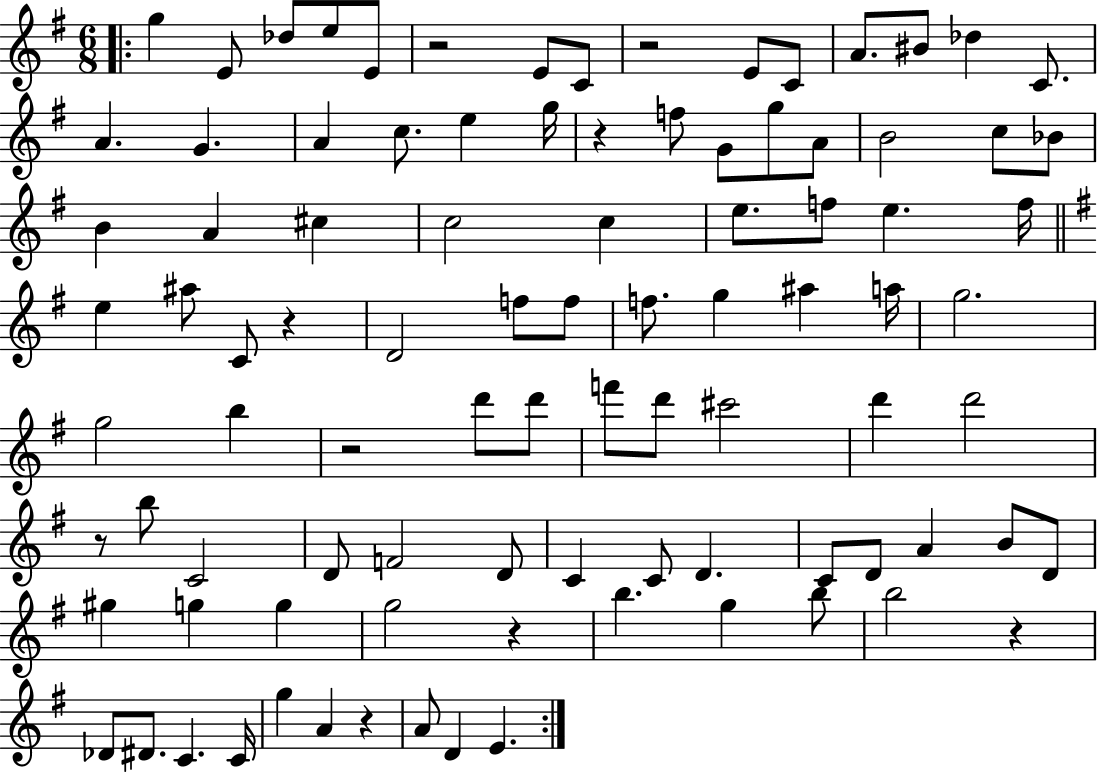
G5/q E4/e Db5/e E5/e E4/e R/h E4/e C4/e R/h E4/e C4/e A4/e. B#4/e Db5/q C4/e. A4/q. G4/q. A4/q C5/e. E5/q G5/s R/q F5/e G4/e G5/e A4/e B4/h C5/e Bb4/e B4/q A4/q C#5/q C5/h C5/q E5/e. F5/e E5/q. F5/s E5/q A#5/e C4/e R/q D4/h F5/e F5/e F5/e. G5/q A#5/q A5/s G5/h. G5/h B5/q R/h D6/e D6/e F6/e D6/e C#6/h D6/q D6/h R/e B5/e C4/h D4/e F4/h D4/e C4/q C4/e D4/q. C4/e D4/e A4/q B4/e D4/e G#5/q G5/q G5/q G5/h R/q B5/q. G5/q B5/e B5/h R/q Db4/e D#4/e. C4/q. C4/s G5/q A4/q R/q A4/e D4/q E4/q.